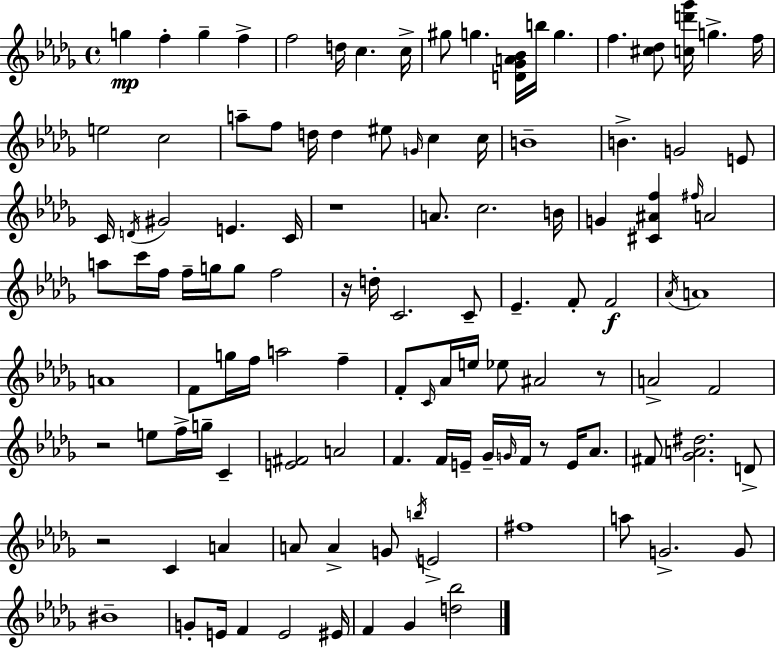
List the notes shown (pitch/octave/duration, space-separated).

G5/q F5/q G5/q F5/q F5/h D5/s C5/q. C5/s G#5/e G5/q. [D4,Gb4,A4,Bb4]/s B5/s G5/q. F5/q. [C#5,Db5]/e [C5,D6,Gb6]/s G5/q. F5/s E5/h C5/h A5/e F5/e D5/s D5/q E#5/e {G4/s} C5/q C5/s B4/w B4/q. G4/h E4/e C4/s {D4/s} G#4/h E4/q. C4/s R/w A4/e. C5/h. B4/s G4/q [C#4,A#4,F5]/q {F#5/s} A4/h A5/e C6/s F5/s F5/s G5/s G5/e F5/h R/s D5/s C4/h. C4/e Eb4/q. F4/e F4/h {Ab4/s} A4/w A4/w F4/e G5/s F5/s A5/h F5/q F4/e {C4/s} Ab4/s E5/s Eb5/e A#4/h R/e A4/h F4/h R/h E5/e F5/s G5/s C4/q [E4,F#4]/h A4/h F4/q. F4/s E4/s Gb4/s {G4/s} F4/s R/e E4/s Ab4/e. F#4/e [Gb4,A4,D#5]/h. D4/e R/h C4/q A4/q A4/e A4/q G4/e {B5/s} E4/h F#5/w A5/e G4/h. G4/e B#4/w G4/e E4/s F4/q E4/h E#4/s F4/q Gb4/q [D5,Bb5]/h